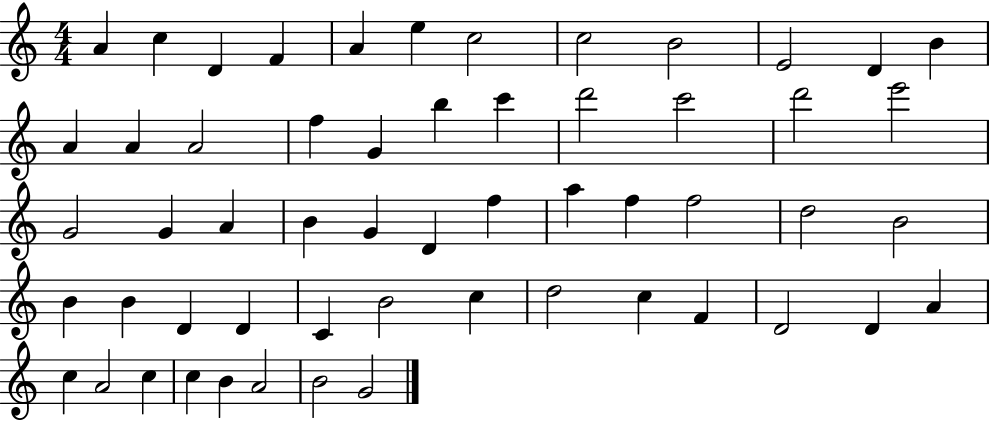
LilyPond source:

{
  \clef treble
  \numericTimeSignature
  \time 4/4
  \key c \major
  a'4 c''4 d'4 f'4 | a'4 e''4 c''2 | c''2 b'2 | e'2 d'4 b'4 | \break a'4 a'4 a'2 | f''4 g'4 b''4 c'''4 | d'''2 c'''2 | d'''2 e'''2 | \break g'2 g'4 a'4 | b'4 g'4 d'4 f''4 | a''4 f''4 f''2 | d''2 b'2 | \break b'4 b'4 d'4 d'4 | c'4 b'2 c''4 | d''2 c''4 f'4 | d'2 d'4 a'4 | \break c''4 a'2 c''4 | c''4 b'4 a'2 | b'2 g'2 | \bar "|."
}